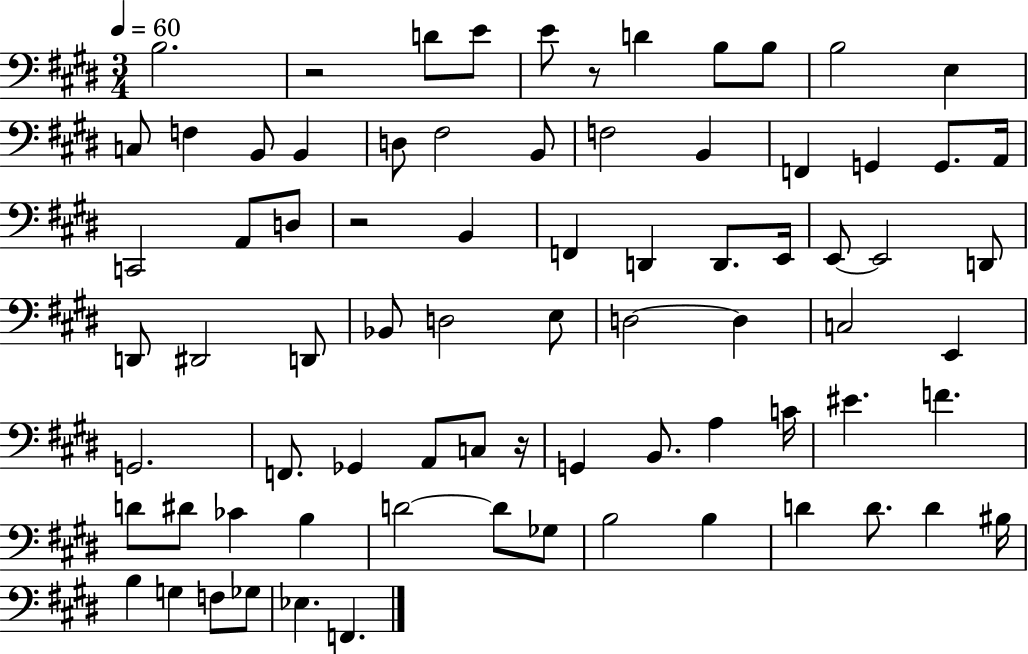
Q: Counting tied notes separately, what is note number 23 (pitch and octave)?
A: C2